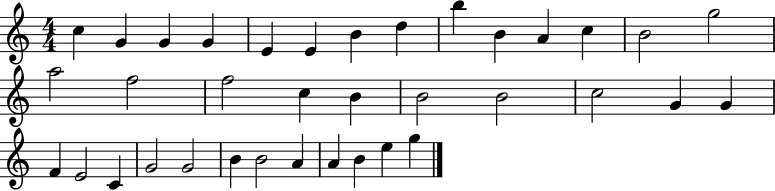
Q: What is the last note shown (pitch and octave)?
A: G5